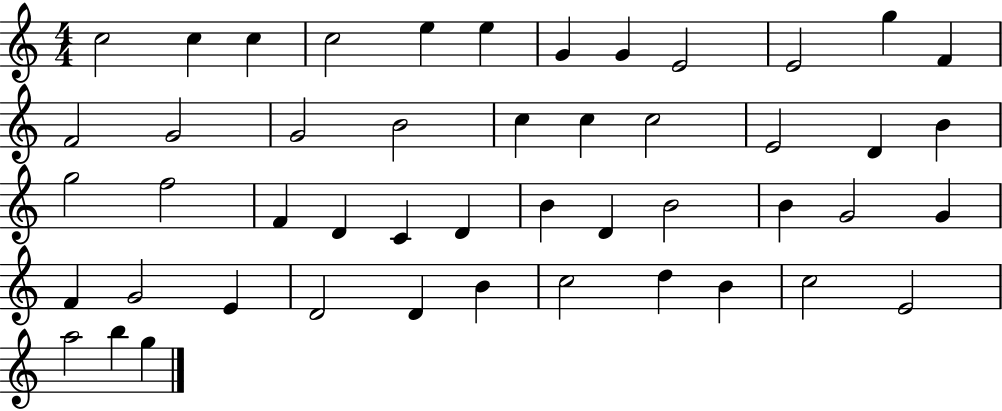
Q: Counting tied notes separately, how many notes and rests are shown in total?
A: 48